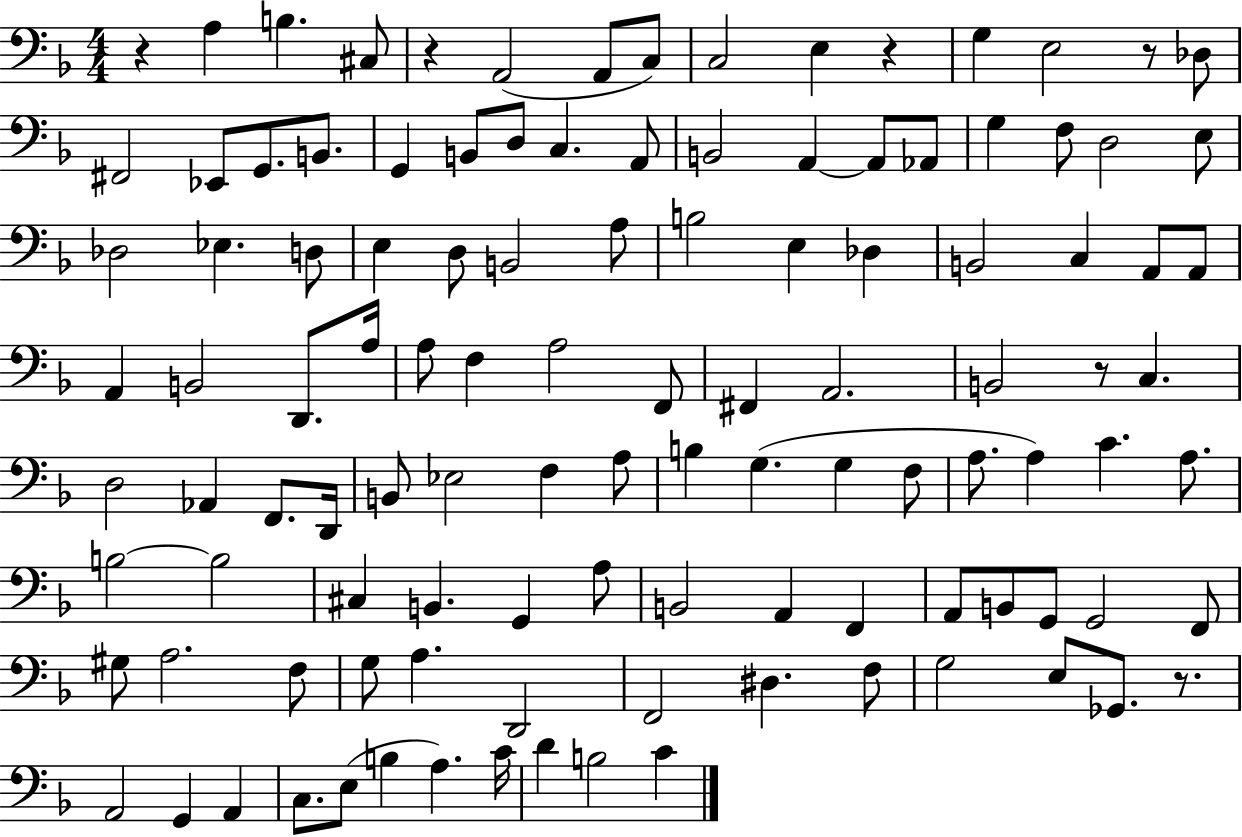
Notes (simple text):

R/q A3/q B3/q. C#3/e R/q A2/h A2/e C3/e C3/h E3/q R/q G3/q E3/h R/e Db3/e F#2/h Eb2/e G2/e. B2/e. G2/q B2/e D3/e C3/q. A2/e B2/h A2/q A2/e Ab2/e G3/q F3/e D3/h E3/e Db3/h Eb3/q. D3/e E3/q D3/e B2/h A3/e B3/h E3/q Db3/q B2/h C3/q A2/e A2/e A2/q B2/h D2/e. A3/s A3/e F3/q A3/h F2/e F#2/q A2/h. B2/h R/e C3/q. D3/h Ab2/q F2/e. D2/s B2/e Eb3/h F3/q A3/e B3/q G3/q. G3/q F3/e A3/e. A3/q C4/q. A3/e. B3/h B3/h C#3/q B2/q. G2/q A3/e B2/h A2/q F2/q A2/e B2/e G2/e G2/h F2/e G#3/e A3/h. F3/e G3/e A3/q. D2/h F2/h D#3/q. F3/e G3/h E3/e Gb2/e. R/e. A2/h G2/q A2/q C3/e. E3/e B3/q A3/q. C4/s D4/q B3/h C4/q